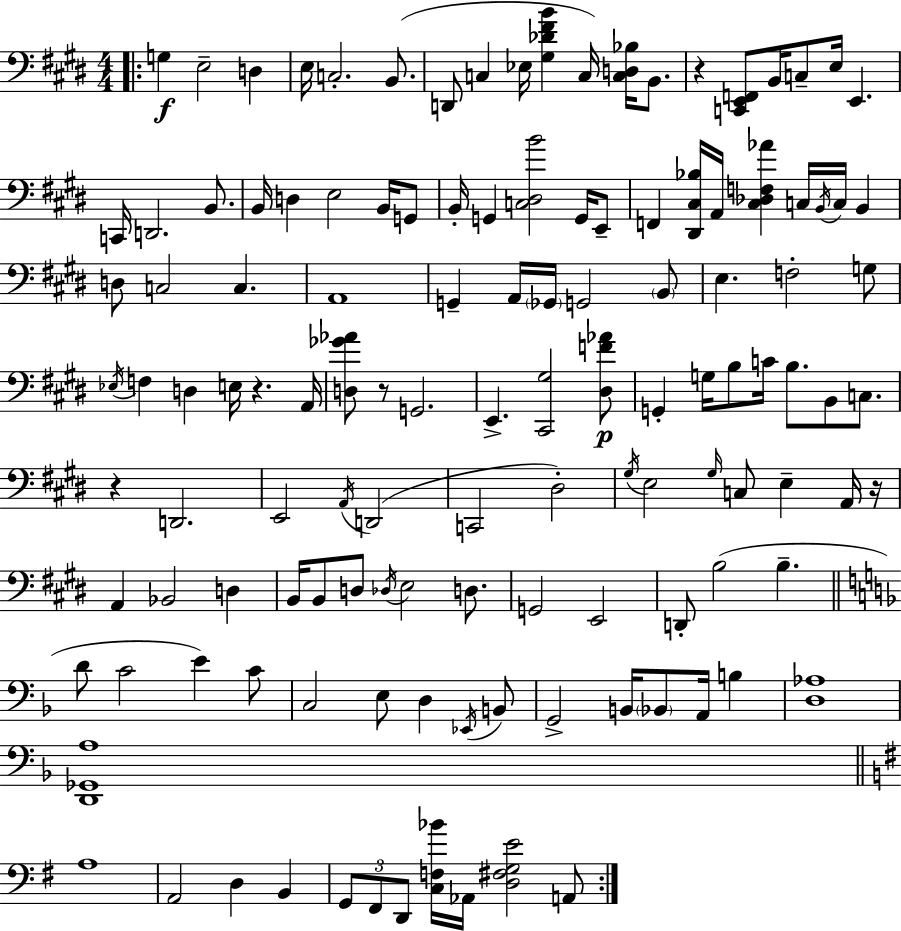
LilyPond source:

{
  \clef bass
  \numericTimeSignature
  \time 4/4
  \key e \major
  \repeat volta 2 { \bar ".|:" g4\f e2-- d4 | e16 c2.-. b,8.( | d,8 c4 ees16 <gis des' fis' b'>4 c16) <c d bes>16 b,8. | r4 <c, e, f,>8 b,16 c8-- e16 e,4. | \break c,16 d,2. b,8. | b,16 d4 e2 b,16 g,8 | b,16-. g,4 <c dis b'>2 g,16 e,8-- | f,4 <dis, cis bes>16 a,16 <cis des f aes'>4 c16 \acciaccatura { b,16 } c16 b,4 | \break d8 c2 c4. | a,1 | g,4-- a,16 \parenthesize ges,16 g,2 \parenthesize b,8 | e4. f2-. g8 | \break \acciaccatura { ees16 } f4 d4 e16 r4. a,16 | <d ges' aes'>8 r8 g,2. | e,4.-> <cis, gis>2 <dis f' aes'>8\p | g,4-. g16 b8 c'16 b8. b,8 c8. | \break r4 d,2. | e,2 \acciaccatura { a,16 }( d,2 | c,2 dis2-.) | \acciaccatura { gis16 } e2 \grace { gis16 } c8 e4-- a,16 r16 | \break a,4 bes,2 d4 | b,16 b,8 d8 \acciaccatura { des16 } e2 d8. | g,2 e,2 | d,8-. b2( b4.-- | \break \bar "||" \break \key f \major d'8 c'2 e'4) c'8 | c2 e8 d4 \acciaccatura { ees,16 } b,8 | g,2-> b,16 \parenthesize bes,8 a,16 b4 | <d aes>1 | \break <d, ges, a>1 | \bar "||" \break \key g \major a1 | a,2 d4 b,4 | \tuplet 3/2 { g,8 fis,8 d,8 } <c f bes'>16 aes,16 <d fis g e'>2 a,8 | }
}